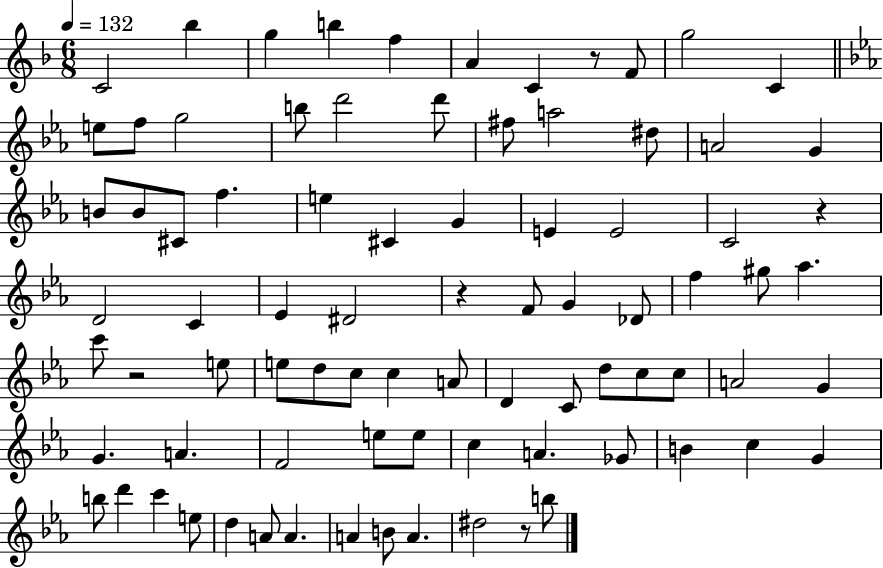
X:1
T:
M:6/8
L:1/8
Q:1/4=132
K:F
C4 b2 | g2 =b2 f2 | A2 C2 z F | g4 C2 ||
K:Eb
=e f g4 | =b d'4 d' | ^f =a4 ^d | =A4 G2 |
=B =B ^C f3 | =e2 ^C2 G2 | =E2 =E4 | C4 z2 |
D4 C2 | E2 ^D4 | z2 F G2 _D | f2 ^g a3 |
c' z4 =e | =e d c c2 =A | D2 C d c c | =A4 G2 |
G3 =A3 | F4 =e =e | c2 =A3 _G | =B2 c2 G2 |
=b d'2 c'2 =e | d2 =A =A3 | =A2 =B =A3 | ^d4 z =b |]